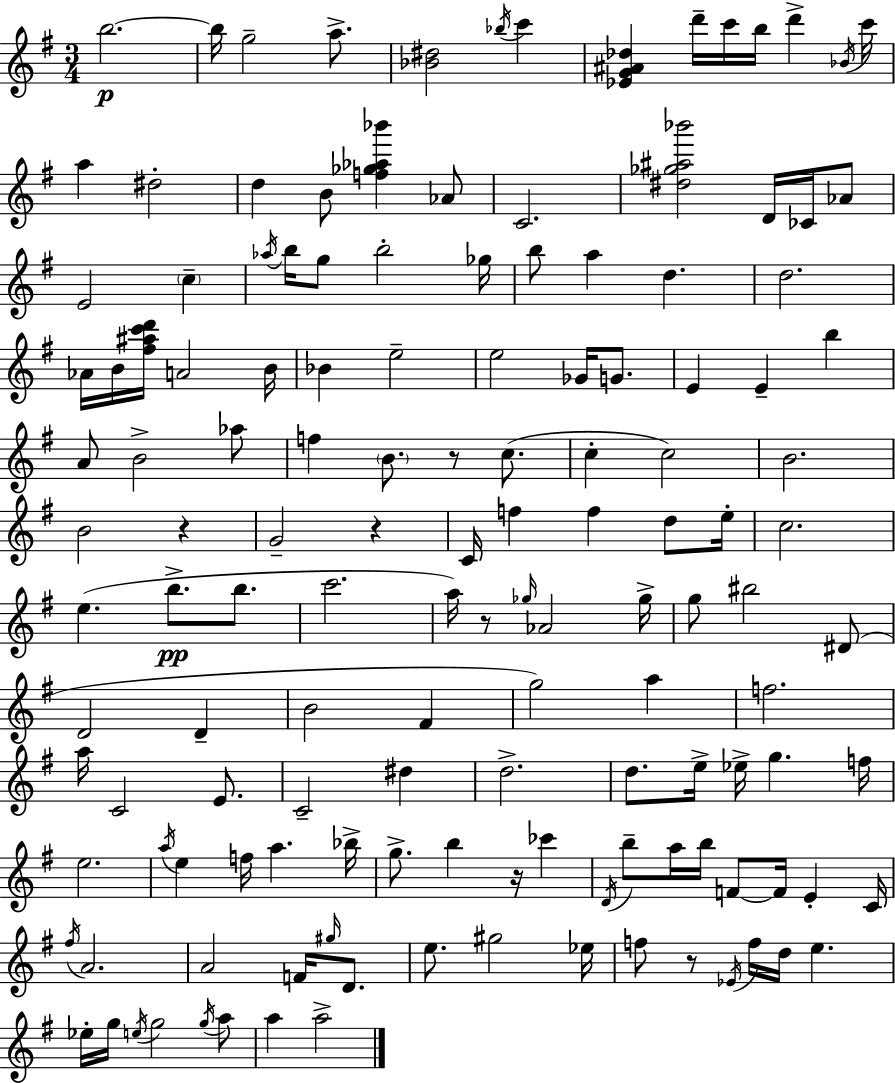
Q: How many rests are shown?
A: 6